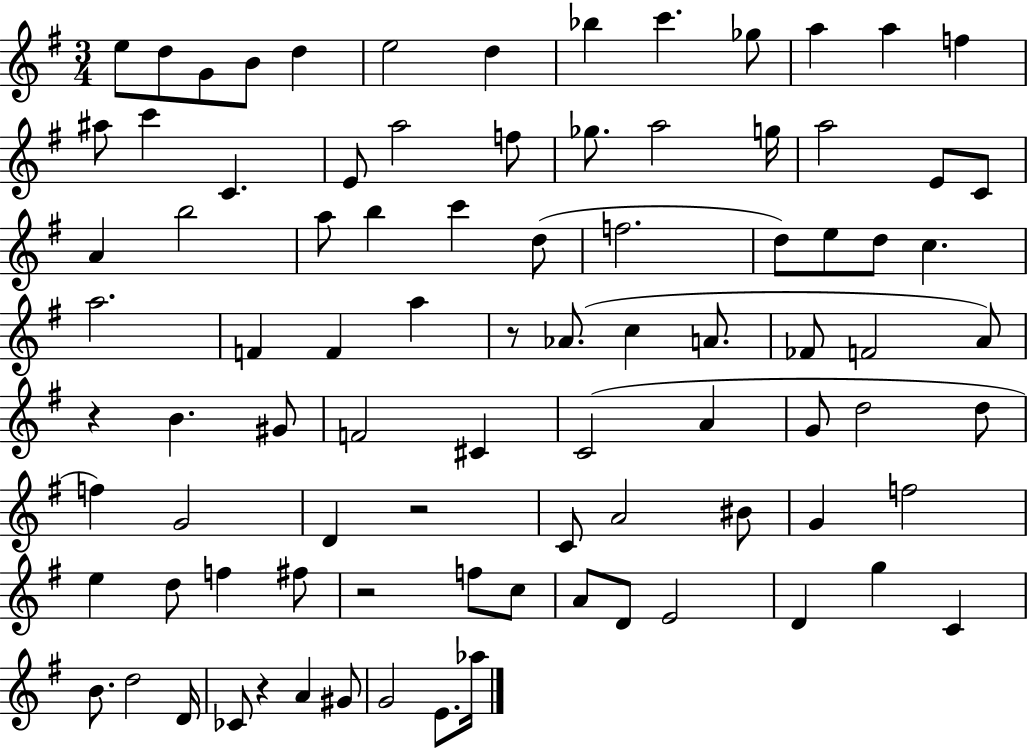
{
  \clef treble
  \numericTimeSignature
  \time 3/4
  \key g \major
  e''8 d''8 g'8 b'8 d''4 | e''2 d''4 | bes''4 c'''4. ges''8 | a''4 a''4 f''4 | \break ais''8 c'''4 c'4. | e'8 a''2 f''8 | ges''8. a''2 g''16 | a''2 e'8 c'8 | \break a'4 b''2 | a''8 b''4 c'''4 d''8( | f''2. | d''8) e''8 d''8 c''4. | \break a''2. | f'4 f'4 a''4 | r8 aes'8.( c''4 a'8. | fes'8 f'2 a'8) | \break r4 b'4. gis'8 | f'2 cis'4 | c'2( a'4 | g'8 d''2 d''8 | \break f''4) g'2 | d'4 r2 | c'8 a'2 bis'8 | g'4 f''2 | \break e''4 d''8 f''4 fis''8 | r2 f''8 c''8 | a'8 d'8 e'2 | d'4 g''4 c'4 | \break b'8. d''2 d'16 | ces'8 r4 a'4 gis'8 | g'2 e'8. aes''16 | \bar "|."
}